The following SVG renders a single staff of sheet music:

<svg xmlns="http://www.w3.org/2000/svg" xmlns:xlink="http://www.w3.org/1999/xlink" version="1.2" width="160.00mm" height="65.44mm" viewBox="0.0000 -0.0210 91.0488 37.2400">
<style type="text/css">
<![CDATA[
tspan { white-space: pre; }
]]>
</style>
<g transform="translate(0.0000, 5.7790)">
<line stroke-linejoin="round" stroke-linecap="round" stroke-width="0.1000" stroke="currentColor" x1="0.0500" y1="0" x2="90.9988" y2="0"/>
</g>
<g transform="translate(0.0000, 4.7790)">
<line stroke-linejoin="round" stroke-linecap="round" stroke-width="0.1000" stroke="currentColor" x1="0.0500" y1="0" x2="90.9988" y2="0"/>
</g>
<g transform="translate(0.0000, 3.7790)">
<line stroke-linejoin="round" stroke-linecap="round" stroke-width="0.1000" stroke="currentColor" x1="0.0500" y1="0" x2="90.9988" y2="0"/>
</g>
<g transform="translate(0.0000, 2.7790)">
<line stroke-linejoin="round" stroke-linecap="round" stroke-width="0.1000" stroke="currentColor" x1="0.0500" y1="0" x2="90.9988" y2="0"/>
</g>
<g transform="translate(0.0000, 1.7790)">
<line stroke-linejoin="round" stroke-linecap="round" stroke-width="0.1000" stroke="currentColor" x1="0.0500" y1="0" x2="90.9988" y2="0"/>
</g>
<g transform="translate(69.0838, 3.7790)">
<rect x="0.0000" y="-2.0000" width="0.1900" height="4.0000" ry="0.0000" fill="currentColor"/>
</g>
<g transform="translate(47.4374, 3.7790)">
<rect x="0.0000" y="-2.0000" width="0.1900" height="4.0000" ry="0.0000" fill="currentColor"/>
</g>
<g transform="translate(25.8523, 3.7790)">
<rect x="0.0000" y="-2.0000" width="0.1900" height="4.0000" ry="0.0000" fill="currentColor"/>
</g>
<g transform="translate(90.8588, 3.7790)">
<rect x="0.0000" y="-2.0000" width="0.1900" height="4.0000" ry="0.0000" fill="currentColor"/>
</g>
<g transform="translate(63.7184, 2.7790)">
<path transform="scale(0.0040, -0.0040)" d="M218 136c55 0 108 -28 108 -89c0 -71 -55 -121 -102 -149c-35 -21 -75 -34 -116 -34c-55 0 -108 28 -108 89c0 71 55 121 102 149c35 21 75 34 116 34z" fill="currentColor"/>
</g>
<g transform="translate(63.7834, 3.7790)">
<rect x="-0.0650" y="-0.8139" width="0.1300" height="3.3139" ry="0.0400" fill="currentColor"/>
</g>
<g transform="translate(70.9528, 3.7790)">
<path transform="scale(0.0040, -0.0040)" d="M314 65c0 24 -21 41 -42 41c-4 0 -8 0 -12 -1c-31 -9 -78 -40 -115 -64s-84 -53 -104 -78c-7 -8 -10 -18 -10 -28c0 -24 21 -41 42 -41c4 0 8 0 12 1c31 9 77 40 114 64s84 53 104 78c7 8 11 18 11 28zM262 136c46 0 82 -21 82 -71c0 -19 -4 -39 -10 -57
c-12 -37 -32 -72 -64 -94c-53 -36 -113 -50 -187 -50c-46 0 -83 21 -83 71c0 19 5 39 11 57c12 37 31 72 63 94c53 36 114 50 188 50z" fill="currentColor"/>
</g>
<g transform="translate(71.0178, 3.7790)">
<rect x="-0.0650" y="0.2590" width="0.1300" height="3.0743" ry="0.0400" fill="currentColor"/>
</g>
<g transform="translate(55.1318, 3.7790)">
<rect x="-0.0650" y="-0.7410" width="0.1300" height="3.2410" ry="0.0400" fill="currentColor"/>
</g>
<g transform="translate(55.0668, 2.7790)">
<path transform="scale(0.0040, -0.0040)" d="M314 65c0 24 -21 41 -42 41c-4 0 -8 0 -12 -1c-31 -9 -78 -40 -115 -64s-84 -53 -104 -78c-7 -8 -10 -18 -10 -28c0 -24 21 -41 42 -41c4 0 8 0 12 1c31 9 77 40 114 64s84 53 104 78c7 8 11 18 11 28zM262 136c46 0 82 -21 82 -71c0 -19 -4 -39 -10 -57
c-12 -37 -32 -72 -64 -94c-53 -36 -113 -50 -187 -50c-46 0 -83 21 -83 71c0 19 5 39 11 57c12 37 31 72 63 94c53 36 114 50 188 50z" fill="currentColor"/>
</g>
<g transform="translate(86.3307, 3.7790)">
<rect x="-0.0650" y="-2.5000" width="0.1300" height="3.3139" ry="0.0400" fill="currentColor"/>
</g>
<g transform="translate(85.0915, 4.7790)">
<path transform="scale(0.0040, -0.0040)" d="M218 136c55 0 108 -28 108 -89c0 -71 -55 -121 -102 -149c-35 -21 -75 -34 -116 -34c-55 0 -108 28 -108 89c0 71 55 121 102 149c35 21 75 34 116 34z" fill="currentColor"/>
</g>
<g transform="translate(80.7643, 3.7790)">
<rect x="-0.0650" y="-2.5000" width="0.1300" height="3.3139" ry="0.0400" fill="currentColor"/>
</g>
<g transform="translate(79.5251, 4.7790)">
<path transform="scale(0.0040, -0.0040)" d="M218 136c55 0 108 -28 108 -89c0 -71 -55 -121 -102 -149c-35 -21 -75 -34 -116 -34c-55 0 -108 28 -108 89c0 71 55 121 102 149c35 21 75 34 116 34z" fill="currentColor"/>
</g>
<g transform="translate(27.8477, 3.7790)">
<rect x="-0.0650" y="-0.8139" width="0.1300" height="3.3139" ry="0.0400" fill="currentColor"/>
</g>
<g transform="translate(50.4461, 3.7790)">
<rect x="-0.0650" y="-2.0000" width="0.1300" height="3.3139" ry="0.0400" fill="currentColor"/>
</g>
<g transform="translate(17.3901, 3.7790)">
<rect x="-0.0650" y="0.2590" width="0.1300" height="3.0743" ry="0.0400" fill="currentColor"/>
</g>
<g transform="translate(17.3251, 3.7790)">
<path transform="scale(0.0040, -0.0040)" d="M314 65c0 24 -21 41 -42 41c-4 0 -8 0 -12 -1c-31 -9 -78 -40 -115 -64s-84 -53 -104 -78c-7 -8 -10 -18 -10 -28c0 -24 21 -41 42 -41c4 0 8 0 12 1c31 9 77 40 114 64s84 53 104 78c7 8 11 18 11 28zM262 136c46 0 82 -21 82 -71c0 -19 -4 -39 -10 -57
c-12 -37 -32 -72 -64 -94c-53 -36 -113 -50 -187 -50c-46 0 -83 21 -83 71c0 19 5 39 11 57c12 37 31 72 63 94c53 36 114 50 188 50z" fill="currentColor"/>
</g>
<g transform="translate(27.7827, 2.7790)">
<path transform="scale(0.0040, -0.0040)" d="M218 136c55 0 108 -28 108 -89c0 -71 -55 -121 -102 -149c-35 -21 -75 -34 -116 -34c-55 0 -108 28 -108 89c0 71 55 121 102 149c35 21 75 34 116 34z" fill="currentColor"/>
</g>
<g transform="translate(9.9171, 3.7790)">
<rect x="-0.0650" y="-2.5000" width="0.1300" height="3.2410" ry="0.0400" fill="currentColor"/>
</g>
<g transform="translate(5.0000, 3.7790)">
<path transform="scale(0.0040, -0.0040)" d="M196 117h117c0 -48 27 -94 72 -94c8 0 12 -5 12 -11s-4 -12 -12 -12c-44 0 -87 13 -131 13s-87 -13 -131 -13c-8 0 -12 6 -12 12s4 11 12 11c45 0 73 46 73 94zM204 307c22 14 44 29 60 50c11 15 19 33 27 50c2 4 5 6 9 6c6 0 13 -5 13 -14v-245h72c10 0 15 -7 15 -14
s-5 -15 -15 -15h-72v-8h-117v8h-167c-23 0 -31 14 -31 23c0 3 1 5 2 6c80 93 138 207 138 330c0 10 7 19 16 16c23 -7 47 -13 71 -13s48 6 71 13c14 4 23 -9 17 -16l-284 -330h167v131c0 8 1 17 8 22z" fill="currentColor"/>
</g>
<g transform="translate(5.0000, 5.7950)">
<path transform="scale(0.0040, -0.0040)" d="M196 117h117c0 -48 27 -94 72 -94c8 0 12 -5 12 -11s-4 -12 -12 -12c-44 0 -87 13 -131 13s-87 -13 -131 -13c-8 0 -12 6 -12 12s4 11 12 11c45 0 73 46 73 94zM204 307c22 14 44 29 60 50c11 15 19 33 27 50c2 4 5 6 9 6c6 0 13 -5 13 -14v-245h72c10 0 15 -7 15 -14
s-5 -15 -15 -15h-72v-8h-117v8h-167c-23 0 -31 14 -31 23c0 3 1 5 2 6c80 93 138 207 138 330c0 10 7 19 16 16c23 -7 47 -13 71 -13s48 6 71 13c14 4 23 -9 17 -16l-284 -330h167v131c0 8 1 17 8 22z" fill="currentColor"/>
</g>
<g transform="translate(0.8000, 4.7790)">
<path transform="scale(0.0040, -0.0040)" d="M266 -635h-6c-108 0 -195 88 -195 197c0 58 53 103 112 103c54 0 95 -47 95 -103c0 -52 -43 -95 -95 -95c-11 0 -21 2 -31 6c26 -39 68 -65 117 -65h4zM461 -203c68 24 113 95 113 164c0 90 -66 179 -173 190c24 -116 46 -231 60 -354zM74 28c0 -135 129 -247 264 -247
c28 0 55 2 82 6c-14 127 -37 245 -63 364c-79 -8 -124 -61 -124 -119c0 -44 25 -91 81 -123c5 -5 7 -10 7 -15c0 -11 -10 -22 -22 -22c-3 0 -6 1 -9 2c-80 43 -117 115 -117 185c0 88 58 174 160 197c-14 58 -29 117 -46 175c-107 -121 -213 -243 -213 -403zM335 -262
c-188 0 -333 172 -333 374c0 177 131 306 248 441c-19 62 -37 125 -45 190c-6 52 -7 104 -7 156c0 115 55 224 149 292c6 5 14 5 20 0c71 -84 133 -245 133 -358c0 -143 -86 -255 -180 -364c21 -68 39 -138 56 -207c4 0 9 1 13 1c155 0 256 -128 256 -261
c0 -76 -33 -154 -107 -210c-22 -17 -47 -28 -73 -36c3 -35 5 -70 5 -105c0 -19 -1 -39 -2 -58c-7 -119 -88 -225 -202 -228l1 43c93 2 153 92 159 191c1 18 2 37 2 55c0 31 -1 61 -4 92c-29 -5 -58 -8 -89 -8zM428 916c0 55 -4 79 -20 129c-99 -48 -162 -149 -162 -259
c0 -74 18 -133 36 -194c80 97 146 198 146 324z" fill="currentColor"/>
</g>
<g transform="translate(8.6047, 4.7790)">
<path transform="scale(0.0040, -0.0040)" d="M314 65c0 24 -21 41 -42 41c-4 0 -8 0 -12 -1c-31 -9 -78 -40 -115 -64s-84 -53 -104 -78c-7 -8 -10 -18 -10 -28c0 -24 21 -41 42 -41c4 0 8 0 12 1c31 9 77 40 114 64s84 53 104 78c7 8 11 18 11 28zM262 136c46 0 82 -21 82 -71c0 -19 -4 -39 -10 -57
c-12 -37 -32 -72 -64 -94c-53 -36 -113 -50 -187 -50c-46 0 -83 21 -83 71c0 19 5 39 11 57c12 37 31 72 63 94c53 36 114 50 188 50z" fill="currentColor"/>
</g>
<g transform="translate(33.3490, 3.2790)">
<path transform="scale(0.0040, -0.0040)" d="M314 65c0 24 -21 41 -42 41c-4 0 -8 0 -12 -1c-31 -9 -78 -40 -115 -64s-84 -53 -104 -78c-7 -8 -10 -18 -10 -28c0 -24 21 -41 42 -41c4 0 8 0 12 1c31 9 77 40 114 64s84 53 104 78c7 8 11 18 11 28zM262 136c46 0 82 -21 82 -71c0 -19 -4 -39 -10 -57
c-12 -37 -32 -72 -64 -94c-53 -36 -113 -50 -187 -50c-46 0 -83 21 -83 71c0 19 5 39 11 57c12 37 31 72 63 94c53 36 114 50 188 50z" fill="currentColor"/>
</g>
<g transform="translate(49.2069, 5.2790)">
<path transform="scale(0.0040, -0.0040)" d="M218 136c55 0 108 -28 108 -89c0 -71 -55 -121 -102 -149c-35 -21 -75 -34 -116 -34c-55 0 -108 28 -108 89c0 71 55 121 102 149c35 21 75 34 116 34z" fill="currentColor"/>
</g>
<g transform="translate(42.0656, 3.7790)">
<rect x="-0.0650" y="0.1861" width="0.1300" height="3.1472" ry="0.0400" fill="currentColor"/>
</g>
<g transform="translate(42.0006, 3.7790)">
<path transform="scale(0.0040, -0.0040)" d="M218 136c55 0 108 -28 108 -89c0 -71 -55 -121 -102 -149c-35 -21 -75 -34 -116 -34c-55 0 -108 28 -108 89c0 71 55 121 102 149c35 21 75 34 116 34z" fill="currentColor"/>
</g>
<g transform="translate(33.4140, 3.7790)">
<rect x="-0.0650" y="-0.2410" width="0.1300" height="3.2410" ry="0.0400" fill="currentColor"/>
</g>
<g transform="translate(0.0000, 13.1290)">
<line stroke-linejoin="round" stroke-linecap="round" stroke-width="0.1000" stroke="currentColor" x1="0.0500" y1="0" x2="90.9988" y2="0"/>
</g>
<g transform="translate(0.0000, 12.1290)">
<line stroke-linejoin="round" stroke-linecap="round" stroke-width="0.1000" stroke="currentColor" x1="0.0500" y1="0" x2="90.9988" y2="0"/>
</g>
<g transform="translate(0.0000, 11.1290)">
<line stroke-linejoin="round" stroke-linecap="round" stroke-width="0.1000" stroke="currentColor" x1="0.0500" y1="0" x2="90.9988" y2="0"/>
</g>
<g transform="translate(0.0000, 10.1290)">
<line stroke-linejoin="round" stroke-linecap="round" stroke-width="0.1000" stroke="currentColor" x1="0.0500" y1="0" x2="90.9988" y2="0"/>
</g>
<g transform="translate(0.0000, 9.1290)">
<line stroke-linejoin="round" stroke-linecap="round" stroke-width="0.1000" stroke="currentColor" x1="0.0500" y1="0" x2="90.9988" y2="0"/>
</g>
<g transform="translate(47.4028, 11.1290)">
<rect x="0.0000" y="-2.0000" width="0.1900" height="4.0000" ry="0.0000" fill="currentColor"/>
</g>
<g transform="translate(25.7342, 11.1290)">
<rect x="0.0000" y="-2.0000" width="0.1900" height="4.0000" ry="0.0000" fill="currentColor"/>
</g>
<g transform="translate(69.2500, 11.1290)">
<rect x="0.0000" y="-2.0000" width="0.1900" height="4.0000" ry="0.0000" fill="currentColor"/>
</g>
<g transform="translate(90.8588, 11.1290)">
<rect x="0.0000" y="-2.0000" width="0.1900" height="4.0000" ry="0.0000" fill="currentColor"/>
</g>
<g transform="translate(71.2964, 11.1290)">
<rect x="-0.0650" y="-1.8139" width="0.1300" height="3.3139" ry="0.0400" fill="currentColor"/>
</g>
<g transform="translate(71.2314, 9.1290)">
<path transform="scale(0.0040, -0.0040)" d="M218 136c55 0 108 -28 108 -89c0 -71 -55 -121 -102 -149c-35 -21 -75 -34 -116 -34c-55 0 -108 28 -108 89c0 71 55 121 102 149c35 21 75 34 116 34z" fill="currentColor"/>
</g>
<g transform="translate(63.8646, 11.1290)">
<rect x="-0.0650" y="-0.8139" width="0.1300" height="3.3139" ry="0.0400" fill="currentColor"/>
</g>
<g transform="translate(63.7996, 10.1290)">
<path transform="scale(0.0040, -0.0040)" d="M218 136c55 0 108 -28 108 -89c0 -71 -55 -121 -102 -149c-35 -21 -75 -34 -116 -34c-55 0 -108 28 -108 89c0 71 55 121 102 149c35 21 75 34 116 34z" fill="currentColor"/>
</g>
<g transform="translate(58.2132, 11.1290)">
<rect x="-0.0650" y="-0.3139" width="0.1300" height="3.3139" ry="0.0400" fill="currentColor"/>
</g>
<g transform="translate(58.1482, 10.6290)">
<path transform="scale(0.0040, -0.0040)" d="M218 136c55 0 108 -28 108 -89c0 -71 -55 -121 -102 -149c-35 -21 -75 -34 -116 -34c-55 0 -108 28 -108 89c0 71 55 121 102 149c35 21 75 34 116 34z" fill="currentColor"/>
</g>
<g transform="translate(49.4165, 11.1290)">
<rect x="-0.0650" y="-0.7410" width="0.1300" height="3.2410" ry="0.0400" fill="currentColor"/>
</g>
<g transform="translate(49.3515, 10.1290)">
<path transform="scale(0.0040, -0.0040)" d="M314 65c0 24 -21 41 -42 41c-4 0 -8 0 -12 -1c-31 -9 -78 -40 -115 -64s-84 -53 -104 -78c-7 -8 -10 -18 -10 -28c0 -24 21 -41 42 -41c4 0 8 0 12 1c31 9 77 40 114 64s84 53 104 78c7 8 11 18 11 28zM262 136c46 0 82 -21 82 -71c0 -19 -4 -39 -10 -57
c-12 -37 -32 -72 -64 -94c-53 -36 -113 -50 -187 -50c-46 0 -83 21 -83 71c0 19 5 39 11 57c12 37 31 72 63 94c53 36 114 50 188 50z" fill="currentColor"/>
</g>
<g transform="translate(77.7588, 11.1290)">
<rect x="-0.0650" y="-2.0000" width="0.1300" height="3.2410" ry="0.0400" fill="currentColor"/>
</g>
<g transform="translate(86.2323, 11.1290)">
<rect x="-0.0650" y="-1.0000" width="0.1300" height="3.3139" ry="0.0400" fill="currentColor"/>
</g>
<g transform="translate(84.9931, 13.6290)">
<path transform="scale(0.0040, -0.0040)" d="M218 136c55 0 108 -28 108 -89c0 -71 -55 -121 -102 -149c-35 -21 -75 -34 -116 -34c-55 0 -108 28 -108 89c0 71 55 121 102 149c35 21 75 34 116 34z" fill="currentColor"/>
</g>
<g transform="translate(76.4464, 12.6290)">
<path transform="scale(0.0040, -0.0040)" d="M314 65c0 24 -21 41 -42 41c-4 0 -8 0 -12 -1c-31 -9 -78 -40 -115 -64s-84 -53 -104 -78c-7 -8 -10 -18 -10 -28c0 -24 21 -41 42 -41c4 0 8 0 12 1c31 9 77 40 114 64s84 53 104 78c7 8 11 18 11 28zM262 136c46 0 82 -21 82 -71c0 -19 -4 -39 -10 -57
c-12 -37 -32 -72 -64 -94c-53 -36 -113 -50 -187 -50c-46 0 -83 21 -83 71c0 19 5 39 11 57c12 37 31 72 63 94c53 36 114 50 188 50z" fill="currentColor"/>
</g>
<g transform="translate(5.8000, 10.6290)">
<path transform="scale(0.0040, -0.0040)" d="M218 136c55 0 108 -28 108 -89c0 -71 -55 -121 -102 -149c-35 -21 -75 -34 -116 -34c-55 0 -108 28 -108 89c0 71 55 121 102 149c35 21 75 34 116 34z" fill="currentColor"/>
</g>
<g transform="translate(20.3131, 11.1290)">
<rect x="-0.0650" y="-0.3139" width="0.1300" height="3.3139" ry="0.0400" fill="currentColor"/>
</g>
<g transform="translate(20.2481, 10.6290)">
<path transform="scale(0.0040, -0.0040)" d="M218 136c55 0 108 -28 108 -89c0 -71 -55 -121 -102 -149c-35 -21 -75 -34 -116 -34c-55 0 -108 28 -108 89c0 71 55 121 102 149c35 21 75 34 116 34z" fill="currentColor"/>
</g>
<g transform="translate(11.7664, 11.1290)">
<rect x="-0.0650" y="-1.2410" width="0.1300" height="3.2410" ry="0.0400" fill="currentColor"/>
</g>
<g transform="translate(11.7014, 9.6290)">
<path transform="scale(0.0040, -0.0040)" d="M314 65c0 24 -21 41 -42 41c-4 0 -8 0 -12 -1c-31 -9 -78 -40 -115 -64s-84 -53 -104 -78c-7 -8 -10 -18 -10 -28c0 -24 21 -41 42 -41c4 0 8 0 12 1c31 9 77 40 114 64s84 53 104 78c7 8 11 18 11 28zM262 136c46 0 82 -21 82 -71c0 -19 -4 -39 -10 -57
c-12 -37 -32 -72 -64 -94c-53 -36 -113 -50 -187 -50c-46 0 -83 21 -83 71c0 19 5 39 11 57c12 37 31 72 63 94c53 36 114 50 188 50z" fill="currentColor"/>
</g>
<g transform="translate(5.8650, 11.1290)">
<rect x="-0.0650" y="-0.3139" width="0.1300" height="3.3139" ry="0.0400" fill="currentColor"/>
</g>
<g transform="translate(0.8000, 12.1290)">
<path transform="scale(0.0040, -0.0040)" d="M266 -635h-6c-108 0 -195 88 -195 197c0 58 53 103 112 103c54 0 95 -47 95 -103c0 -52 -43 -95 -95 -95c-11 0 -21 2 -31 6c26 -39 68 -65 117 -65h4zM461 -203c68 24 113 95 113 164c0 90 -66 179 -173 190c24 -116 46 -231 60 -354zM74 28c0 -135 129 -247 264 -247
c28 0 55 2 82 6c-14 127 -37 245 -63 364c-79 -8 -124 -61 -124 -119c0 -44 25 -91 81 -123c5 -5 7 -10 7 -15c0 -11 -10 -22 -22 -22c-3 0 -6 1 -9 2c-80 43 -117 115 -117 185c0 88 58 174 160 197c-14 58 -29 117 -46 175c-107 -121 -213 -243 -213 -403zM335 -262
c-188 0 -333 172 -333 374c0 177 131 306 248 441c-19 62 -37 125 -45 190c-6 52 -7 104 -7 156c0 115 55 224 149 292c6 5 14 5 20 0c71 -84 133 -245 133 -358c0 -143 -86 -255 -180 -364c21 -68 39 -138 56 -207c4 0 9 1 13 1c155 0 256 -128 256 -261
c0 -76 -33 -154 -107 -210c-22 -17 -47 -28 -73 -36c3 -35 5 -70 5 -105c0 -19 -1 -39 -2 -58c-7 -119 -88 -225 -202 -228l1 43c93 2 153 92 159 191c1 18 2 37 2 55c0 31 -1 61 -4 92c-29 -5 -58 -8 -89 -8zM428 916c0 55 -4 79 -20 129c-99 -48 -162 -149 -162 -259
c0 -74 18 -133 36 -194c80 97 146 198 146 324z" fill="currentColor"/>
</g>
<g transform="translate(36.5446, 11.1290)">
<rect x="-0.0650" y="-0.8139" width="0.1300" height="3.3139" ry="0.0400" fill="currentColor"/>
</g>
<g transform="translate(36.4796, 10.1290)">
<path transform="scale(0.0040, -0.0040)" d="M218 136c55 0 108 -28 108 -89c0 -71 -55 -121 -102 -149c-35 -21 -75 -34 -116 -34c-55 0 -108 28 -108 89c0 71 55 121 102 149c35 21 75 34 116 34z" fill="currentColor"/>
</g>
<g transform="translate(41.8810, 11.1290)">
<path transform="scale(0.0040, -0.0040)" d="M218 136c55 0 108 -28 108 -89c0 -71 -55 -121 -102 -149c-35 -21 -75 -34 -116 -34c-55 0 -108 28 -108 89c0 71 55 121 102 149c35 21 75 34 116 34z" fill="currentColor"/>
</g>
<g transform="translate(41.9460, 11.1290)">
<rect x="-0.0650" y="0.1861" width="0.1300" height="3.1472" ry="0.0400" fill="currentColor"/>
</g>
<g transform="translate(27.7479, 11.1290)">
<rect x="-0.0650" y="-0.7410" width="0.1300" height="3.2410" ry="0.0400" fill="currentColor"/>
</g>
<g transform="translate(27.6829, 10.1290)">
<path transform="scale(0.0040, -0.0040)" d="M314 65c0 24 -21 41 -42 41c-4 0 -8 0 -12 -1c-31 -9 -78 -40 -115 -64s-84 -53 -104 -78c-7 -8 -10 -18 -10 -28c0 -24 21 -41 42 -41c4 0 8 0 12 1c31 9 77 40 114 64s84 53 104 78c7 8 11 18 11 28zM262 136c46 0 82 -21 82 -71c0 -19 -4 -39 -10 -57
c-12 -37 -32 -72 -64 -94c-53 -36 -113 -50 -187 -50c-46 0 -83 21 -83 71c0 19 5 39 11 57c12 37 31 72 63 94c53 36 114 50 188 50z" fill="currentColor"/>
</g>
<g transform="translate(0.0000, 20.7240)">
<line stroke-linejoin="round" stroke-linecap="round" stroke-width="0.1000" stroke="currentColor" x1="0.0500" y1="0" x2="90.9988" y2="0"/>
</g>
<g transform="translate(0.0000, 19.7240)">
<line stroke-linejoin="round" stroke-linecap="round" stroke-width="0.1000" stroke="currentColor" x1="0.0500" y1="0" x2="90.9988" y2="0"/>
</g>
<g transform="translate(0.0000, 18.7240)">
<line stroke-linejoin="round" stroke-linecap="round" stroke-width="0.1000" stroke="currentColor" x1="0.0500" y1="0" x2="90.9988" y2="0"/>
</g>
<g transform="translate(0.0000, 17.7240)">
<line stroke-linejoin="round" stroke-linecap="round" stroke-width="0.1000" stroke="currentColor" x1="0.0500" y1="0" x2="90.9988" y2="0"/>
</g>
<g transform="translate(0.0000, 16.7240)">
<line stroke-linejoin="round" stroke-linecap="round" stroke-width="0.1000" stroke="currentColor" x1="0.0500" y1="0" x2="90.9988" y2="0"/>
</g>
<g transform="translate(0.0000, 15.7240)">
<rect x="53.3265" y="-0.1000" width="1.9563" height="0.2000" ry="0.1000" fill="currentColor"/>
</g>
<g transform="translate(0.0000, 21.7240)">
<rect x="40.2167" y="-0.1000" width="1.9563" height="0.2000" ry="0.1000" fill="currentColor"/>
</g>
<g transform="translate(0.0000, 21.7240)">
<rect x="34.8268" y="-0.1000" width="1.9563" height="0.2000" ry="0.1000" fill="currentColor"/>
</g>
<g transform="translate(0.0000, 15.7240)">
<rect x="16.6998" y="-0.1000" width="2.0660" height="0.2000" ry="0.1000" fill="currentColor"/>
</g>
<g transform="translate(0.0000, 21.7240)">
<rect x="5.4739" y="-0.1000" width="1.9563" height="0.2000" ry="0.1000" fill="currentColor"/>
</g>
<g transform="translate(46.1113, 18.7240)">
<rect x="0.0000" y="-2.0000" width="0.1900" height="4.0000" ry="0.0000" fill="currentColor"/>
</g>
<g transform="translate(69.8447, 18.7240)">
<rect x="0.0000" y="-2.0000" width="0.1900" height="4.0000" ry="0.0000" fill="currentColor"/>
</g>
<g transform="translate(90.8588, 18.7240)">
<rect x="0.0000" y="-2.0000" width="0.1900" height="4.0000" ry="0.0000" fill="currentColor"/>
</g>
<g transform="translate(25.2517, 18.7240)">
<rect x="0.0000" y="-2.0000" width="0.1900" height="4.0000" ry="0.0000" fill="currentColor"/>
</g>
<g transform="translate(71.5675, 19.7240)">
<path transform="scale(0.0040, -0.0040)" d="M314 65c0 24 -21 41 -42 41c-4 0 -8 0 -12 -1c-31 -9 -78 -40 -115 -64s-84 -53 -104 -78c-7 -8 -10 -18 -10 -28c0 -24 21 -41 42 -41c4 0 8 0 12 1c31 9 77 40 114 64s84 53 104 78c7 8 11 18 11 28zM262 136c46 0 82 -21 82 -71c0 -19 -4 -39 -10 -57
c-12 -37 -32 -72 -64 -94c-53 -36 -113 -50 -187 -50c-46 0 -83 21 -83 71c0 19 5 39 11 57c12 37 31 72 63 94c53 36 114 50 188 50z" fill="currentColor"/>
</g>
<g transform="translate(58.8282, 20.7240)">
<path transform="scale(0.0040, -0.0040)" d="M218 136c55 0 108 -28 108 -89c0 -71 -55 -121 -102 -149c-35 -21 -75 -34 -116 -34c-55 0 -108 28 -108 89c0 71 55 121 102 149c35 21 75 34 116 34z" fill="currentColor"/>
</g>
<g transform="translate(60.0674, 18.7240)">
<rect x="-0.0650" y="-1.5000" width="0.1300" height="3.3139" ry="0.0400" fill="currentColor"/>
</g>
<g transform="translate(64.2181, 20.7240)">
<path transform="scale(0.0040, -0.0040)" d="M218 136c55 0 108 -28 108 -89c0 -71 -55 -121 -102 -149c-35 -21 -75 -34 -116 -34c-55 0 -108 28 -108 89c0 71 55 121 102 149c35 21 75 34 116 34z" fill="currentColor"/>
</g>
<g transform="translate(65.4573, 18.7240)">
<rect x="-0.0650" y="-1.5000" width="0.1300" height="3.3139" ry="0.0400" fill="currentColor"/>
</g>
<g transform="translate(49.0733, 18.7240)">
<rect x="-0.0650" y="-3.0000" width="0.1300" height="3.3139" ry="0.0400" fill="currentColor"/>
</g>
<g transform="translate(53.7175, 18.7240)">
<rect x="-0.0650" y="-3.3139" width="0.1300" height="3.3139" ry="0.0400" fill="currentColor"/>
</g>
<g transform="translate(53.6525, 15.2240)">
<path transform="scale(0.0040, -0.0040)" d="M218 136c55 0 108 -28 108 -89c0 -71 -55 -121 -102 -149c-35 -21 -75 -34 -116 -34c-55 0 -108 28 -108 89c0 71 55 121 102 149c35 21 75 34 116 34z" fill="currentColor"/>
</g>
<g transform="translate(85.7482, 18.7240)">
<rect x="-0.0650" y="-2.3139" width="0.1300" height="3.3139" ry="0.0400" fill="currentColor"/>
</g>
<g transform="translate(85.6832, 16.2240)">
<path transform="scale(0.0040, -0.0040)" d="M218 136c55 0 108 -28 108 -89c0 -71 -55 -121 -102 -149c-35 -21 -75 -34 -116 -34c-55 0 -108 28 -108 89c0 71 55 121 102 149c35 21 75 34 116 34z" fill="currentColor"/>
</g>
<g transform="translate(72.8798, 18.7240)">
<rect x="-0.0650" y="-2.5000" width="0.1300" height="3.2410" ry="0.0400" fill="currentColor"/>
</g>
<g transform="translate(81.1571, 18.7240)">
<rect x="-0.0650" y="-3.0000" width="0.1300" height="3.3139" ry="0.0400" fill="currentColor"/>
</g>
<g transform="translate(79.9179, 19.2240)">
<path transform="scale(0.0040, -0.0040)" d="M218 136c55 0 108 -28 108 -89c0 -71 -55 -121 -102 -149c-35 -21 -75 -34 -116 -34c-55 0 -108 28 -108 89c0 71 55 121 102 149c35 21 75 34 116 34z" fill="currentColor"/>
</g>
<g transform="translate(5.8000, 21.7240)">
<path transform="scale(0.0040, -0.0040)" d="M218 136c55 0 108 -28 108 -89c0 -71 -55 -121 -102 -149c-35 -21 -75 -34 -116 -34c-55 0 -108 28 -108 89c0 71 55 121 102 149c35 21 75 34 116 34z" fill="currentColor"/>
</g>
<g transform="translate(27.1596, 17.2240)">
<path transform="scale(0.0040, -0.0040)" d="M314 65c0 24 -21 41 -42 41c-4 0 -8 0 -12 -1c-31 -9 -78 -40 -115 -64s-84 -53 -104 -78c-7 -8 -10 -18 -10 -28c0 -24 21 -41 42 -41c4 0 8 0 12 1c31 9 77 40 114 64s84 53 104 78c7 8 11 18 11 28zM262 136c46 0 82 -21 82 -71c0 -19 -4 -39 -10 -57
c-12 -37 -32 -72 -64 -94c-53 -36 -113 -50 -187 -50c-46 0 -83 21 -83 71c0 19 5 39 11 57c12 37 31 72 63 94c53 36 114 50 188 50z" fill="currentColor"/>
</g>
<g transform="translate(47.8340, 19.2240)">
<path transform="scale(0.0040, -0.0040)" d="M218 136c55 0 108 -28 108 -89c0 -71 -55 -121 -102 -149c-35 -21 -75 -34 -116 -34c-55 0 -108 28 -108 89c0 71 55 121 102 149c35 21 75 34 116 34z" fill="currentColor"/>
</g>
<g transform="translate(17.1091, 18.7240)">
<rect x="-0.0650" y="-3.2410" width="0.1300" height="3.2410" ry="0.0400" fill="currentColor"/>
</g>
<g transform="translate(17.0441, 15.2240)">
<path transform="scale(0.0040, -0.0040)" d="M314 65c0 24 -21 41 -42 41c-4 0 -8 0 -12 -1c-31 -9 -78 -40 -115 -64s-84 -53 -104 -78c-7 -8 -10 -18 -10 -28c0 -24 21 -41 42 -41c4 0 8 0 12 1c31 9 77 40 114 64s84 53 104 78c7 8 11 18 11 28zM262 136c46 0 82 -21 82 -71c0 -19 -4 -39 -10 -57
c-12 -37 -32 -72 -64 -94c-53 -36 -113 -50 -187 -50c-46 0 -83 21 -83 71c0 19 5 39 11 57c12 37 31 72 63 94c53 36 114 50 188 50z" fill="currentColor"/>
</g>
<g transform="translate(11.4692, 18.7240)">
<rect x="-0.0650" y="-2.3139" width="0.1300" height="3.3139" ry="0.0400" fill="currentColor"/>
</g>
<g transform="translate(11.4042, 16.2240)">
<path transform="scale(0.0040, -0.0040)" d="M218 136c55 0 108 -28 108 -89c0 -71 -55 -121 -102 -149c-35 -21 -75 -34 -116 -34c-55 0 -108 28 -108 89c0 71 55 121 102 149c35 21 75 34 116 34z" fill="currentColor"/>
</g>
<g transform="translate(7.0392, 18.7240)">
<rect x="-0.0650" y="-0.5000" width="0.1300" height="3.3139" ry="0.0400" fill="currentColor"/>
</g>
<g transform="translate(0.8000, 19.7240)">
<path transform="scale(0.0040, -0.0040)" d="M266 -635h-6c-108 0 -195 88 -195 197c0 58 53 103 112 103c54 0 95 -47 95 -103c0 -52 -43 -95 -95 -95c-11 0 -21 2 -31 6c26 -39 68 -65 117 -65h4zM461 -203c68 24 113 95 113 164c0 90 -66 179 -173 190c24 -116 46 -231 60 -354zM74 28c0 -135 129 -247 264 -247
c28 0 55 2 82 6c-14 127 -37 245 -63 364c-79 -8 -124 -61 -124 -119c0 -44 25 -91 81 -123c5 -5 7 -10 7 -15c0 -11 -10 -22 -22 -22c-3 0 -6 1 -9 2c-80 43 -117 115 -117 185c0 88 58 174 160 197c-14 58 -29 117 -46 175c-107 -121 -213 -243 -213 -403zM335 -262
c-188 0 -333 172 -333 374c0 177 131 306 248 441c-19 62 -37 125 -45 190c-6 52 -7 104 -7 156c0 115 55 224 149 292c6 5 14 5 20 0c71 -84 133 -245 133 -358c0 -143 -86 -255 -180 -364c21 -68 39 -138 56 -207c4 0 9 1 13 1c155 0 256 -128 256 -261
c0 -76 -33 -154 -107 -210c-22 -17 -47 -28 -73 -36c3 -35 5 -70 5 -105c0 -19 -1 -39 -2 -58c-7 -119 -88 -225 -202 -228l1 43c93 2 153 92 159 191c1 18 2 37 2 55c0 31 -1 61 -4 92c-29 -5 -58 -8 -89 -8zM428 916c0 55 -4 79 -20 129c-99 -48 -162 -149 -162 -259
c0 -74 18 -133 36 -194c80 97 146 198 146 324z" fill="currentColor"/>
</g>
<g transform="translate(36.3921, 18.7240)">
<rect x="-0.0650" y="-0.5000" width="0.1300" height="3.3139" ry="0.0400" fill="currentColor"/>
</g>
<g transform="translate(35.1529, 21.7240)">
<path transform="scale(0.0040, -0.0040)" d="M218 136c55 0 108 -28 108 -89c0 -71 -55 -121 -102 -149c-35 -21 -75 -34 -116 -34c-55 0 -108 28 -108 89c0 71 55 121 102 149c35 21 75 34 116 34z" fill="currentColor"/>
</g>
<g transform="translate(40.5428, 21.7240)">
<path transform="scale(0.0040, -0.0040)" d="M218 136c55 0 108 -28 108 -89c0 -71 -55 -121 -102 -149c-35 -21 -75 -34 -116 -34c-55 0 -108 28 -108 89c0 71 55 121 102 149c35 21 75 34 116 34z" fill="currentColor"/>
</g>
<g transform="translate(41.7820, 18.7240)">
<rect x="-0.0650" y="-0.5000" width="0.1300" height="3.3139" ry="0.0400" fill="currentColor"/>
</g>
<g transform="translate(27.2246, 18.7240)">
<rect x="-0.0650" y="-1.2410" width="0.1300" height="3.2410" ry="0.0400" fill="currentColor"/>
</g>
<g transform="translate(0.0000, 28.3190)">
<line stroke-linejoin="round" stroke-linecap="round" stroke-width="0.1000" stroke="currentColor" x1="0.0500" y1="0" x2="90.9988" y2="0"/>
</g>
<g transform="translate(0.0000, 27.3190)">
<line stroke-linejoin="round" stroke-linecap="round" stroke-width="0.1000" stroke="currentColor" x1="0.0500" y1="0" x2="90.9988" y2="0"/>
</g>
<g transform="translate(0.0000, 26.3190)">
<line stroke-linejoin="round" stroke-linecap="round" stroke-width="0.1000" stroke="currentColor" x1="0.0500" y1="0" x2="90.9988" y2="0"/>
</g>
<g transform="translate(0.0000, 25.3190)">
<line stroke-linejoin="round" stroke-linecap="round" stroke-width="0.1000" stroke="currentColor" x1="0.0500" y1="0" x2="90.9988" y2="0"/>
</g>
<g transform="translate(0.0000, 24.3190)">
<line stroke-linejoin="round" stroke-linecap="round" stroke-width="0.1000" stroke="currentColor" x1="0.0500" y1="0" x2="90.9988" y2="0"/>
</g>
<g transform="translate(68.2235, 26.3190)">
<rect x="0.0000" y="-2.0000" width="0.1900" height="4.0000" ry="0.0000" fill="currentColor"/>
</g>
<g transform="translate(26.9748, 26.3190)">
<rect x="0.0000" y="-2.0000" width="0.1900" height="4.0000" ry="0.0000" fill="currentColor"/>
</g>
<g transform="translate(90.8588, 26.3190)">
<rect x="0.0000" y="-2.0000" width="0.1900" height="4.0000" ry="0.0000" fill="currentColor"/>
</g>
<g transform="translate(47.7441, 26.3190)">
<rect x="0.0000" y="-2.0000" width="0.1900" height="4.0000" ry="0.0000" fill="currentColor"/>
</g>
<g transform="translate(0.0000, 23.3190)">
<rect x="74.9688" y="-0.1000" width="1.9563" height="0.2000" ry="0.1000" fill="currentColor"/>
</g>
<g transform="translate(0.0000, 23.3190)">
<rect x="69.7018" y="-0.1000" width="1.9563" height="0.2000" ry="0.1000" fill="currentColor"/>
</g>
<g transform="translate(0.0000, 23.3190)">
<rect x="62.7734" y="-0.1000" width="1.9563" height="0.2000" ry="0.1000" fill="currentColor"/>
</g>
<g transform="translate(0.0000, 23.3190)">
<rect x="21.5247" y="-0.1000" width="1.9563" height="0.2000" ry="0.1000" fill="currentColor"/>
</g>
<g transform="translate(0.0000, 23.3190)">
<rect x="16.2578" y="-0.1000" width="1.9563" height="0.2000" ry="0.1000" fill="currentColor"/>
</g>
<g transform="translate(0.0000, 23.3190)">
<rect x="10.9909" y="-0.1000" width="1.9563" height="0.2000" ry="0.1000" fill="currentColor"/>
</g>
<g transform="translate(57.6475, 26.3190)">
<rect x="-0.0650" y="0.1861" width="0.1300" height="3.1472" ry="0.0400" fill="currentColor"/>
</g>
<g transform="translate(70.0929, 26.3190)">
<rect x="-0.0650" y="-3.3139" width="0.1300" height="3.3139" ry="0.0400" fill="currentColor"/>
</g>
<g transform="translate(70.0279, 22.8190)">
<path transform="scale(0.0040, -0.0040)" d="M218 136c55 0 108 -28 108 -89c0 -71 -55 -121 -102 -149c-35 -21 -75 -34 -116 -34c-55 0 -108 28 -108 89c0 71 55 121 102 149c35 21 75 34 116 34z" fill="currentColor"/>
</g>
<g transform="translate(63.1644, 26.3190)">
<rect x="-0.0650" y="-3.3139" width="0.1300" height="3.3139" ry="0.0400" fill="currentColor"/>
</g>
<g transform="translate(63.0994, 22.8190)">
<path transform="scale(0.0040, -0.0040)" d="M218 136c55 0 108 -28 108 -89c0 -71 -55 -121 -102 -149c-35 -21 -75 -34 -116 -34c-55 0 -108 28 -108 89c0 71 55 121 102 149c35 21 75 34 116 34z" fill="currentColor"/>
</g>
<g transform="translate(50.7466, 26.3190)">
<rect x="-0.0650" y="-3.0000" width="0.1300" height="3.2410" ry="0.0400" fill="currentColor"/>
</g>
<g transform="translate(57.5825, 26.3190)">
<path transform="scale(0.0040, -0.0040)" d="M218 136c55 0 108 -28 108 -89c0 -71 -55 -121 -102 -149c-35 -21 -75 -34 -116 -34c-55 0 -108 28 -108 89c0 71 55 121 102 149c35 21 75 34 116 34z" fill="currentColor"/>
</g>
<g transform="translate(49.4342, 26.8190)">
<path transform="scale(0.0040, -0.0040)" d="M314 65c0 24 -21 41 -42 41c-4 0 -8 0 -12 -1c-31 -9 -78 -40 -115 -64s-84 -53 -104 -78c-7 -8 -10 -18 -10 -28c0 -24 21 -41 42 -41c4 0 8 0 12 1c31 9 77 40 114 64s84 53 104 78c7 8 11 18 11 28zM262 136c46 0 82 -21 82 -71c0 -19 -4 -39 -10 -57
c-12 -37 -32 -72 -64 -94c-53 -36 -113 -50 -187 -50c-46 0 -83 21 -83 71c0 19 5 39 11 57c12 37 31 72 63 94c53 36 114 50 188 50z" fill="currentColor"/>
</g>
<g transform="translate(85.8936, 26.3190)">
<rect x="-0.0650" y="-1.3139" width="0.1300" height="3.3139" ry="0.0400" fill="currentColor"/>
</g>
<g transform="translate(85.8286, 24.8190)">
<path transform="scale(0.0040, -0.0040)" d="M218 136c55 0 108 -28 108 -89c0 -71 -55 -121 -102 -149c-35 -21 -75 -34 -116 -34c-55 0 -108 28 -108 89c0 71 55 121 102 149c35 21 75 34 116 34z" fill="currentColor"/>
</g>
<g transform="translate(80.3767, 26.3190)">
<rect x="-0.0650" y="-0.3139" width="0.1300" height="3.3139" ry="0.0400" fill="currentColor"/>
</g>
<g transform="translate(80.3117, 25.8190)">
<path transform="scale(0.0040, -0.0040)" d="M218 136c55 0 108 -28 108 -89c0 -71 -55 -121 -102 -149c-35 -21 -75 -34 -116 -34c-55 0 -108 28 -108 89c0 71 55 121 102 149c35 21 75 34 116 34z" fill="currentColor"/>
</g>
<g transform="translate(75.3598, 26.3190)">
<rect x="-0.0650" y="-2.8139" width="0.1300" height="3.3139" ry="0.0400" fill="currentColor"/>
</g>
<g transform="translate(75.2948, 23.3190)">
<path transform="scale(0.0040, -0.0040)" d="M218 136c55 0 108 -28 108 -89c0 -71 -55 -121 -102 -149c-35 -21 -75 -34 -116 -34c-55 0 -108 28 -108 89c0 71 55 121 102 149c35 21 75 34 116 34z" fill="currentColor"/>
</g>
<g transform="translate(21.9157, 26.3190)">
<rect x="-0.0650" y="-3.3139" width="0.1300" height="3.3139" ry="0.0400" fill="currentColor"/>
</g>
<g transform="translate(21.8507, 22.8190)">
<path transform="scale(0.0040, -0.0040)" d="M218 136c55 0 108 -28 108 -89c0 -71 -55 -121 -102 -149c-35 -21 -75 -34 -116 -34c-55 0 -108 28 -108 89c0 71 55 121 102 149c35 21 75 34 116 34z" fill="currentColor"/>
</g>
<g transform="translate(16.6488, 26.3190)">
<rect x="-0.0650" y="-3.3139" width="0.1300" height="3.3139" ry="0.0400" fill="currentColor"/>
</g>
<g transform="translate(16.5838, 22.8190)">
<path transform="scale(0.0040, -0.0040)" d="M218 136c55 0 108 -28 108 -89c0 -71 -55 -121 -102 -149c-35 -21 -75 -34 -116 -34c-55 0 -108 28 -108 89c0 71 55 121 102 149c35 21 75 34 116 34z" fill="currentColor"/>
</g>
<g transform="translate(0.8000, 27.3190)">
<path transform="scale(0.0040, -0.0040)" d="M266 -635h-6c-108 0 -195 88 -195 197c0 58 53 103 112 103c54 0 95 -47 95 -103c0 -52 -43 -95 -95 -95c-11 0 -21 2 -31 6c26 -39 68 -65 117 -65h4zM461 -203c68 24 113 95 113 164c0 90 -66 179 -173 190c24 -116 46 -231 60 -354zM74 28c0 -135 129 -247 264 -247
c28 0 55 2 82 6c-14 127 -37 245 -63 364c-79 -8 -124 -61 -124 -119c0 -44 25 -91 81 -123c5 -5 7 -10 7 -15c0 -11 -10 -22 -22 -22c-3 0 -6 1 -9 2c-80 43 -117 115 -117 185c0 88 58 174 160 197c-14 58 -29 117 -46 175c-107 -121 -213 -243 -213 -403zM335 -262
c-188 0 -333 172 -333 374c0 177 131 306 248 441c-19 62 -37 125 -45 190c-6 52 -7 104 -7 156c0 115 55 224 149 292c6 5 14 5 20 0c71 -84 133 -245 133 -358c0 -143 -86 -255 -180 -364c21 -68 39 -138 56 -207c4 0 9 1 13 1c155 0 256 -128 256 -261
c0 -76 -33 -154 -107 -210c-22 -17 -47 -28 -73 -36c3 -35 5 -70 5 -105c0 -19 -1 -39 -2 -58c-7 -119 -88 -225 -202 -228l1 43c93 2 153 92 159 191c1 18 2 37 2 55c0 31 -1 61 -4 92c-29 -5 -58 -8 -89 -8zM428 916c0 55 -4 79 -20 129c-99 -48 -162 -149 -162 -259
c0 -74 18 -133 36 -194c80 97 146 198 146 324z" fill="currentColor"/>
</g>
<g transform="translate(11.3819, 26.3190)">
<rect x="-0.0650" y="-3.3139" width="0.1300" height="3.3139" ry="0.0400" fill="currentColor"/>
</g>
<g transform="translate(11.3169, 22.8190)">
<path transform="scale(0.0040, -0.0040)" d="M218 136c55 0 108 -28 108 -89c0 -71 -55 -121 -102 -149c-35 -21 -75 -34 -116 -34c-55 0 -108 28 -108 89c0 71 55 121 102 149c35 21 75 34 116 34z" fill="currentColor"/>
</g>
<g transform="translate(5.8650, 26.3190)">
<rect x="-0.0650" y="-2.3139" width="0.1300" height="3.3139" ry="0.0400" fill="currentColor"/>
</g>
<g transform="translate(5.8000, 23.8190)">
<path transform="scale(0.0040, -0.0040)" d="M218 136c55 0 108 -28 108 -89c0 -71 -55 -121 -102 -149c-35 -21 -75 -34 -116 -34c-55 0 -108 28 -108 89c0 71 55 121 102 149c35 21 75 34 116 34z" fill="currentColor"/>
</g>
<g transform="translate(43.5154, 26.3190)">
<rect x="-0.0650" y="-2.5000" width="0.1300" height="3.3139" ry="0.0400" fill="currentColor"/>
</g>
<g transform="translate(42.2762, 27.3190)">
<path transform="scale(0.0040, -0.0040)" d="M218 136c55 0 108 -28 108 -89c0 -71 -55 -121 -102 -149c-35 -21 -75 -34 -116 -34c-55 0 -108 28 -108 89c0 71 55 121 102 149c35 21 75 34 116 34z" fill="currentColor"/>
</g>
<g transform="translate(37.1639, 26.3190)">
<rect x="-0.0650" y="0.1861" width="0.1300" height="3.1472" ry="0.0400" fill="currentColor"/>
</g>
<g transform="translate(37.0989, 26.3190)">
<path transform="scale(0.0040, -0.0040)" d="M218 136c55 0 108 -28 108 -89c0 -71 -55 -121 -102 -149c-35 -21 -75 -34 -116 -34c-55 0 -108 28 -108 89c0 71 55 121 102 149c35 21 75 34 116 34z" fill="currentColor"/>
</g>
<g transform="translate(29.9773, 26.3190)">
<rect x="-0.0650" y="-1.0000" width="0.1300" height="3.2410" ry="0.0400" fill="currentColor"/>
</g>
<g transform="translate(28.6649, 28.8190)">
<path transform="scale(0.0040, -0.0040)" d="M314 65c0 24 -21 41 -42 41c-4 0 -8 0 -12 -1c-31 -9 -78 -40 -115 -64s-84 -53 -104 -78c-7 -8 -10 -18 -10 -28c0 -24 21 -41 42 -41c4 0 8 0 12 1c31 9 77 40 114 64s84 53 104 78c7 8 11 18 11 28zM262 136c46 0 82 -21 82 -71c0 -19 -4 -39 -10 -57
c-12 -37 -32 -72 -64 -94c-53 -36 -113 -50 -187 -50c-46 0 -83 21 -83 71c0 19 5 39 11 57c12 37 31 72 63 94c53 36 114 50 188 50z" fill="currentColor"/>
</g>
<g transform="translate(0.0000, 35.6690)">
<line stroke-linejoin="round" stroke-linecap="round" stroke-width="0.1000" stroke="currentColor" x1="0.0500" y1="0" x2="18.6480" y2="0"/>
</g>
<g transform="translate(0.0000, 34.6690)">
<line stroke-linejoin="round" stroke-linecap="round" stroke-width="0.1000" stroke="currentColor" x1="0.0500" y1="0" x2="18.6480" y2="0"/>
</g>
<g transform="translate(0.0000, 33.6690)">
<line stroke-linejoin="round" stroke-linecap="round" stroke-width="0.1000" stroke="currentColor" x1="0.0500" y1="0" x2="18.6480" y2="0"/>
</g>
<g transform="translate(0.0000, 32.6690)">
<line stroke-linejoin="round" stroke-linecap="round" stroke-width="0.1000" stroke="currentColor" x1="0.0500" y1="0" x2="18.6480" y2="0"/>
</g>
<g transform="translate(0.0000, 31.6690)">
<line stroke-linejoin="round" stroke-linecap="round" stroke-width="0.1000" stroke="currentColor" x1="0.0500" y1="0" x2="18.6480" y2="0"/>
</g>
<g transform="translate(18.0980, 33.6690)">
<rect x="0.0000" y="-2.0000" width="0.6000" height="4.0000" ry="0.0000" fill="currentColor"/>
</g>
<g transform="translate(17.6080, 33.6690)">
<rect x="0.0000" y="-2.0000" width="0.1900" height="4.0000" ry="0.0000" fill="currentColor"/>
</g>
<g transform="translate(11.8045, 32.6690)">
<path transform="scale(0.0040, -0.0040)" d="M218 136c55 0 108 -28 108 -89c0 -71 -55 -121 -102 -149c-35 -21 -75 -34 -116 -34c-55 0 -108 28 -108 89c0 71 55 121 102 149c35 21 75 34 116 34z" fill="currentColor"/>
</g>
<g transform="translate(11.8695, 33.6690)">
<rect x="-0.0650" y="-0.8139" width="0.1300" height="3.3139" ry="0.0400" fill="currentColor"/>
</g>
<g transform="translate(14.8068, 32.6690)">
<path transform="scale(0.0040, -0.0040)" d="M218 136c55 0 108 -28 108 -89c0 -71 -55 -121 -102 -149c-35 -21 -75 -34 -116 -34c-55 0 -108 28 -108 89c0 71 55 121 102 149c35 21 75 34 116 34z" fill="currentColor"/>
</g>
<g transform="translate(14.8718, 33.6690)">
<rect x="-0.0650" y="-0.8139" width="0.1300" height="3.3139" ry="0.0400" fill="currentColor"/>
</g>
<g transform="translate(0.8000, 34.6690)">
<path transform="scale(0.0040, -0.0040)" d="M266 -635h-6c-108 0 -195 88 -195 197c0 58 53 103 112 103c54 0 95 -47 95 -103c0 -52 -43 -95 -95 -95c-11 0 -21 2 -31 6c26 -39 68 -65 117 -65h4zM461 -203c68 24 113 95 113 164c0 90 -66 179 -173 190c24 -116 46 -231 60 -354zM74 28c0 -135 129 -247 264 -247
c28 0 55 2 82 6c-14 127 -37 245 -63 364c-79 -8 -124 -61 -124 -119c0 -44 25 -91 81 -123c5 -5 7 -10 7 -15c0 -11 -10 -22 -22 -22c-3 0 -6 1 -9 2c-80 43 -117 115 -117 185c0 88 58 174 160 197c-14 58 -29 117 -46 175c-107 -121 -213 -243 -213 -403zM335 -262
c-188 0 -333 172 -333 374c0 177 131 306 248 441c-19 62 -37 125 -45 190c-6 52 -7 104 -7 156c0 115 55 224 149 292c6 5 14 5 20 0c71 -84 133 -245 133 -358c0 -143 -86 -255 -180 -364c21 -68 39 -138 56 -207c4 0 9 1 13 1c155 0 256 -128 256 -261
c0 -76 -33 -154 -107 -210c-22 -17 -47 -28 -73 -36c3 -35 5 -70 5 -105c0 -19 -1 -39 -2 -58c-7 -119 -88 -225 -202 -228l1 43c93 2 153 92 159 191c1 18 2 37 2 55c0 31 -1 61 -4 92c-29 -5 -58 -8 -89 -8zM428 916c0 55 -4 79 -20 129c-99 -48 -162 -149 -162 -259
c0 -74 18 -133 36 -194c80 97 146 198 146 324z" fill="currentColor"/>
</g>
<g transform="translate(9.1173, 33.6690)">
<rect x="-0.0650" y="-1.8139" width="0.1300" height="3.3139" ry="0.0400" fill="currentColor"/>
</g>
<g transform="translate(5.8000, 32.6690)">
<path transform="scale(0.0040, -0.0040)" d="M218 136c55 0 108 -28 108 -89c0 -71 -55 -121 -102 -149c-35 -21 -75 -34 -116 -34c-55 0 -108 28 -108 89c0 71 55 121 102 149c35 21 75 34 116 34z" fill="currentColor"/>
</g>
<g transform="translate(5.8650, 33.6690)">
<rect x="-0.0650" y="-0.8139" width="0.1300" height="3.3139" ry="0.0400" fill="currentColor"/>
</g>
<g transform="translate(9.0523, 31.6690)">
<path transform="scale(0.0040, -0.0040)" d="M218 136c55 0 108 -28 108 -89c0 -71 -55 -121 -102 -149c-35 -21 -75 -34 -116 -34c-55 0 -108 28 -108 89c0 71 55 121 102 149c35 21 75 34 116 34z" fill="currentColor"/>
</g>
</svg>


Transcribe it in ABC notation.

X:1
T:
M:4/4
L:1/8
K:C
G4 B4 | d2 c4 B2 | F2 d4 d2 | B4 G2 G2 |
c2 e4 c2 | d4 d2 B2 | d4 c2 d2 | f2 F4 D2 |
C2 g2 b4 | e4 C2 C2 | A2 b2 E2 E2 | G4 A2 g2 |
g2 b2 b2 b2 | D4 B2 G2 | A4 B2 b2 | b2 a2 c2 e2 |
d2 f2 d2 d2 |]